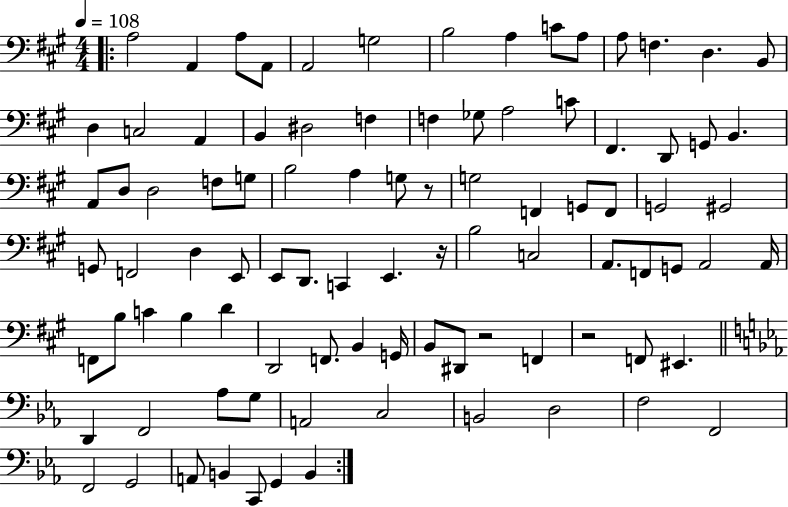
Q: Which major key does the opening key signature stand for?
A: A major